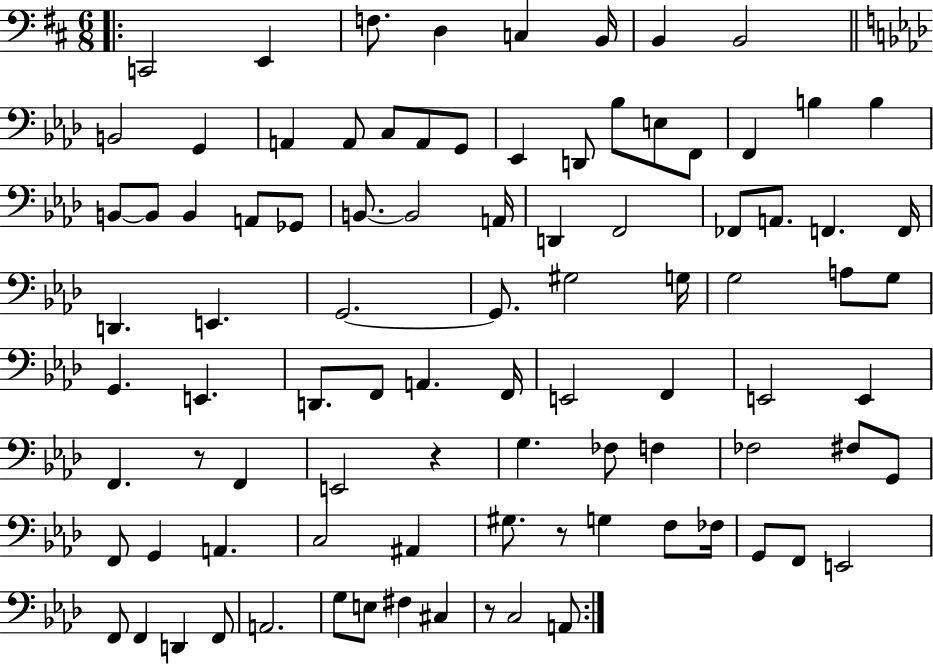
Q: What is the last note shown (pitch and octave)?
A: A2